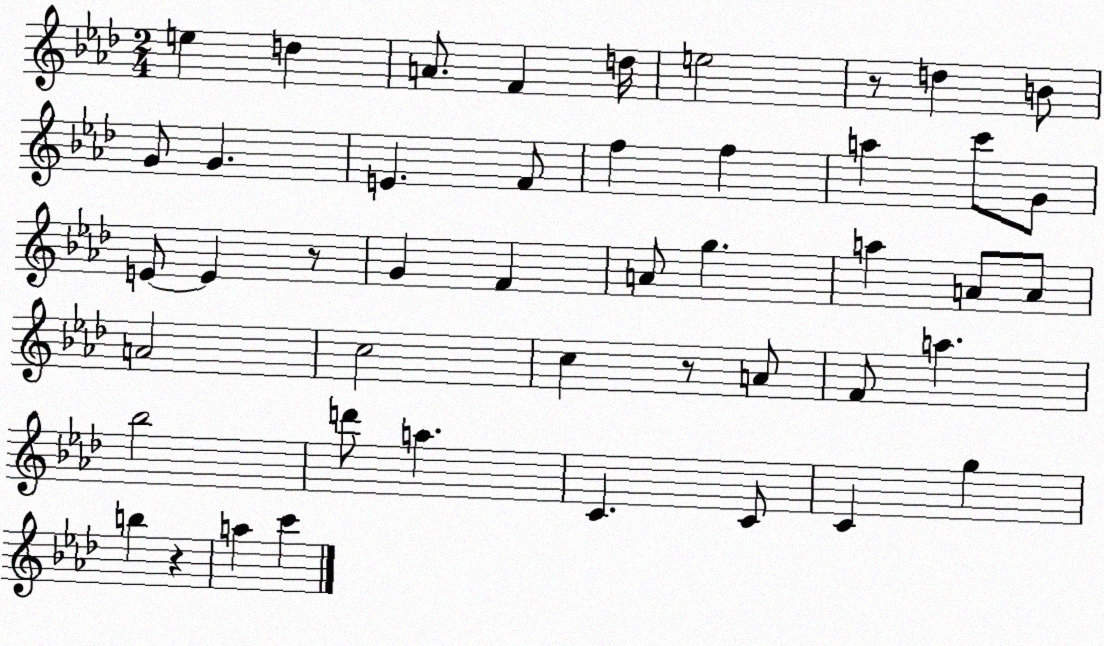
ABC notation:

X:1
T:
M:2/4
L:1/8
K:Ab
=e2 =d2 | =A3/2 F2 =d/2 | =e4 | z =d2 =B |
G G3 | =E3 F | f2 f2 | =a2 c' G |
=E- =E2 z | G2 F2 | =A g3 | =a2 =A =A |
=A4 | c4 | c2 z =A | F =a3 |
b4 | =d' =a3 | C3 C | C2 g2 |
=b2 z2 | =a2 c'2 |]